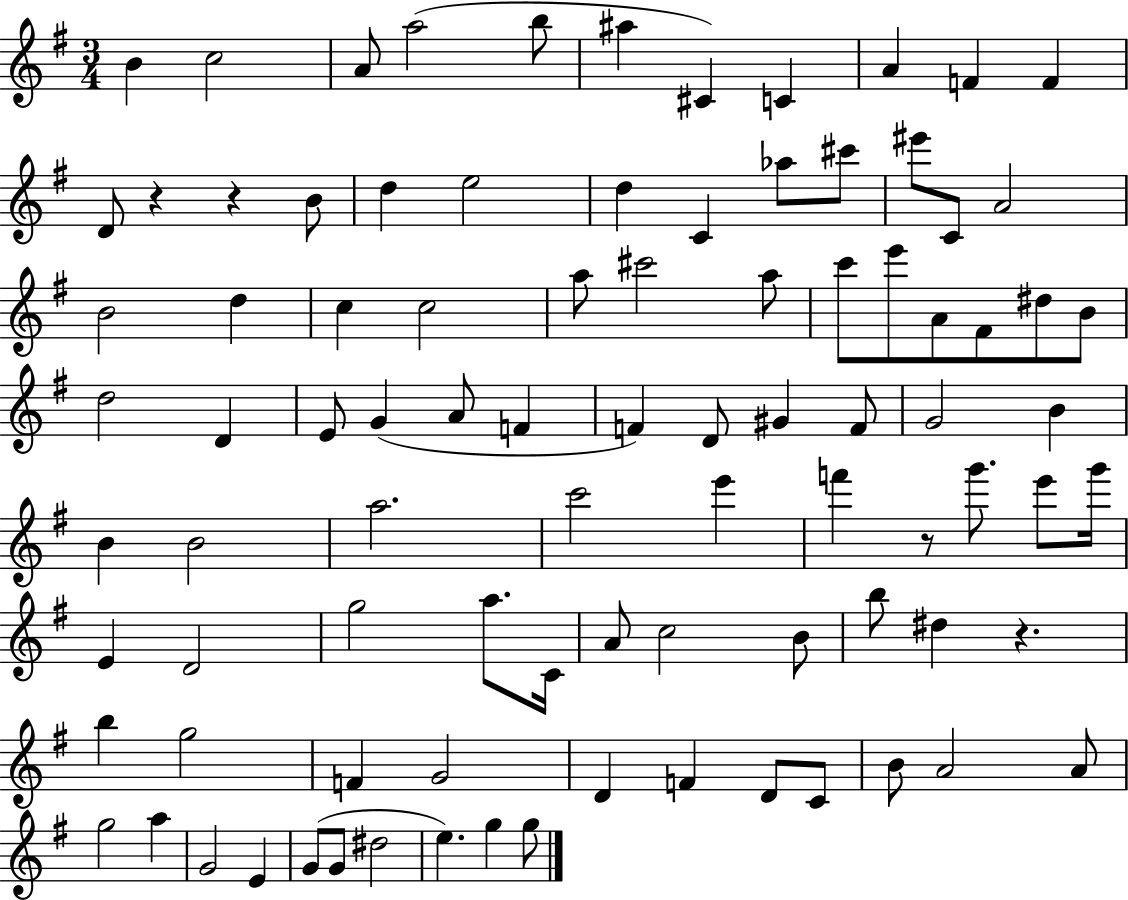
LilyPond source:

{
  \clef treble
  \numericTimeSignature
  \time 3/4
  \key g \major
  b'4 c''2 | a'8 a''2( b''8 | ais''4 cis'4) c'4 | a'4 f'4 f'4 | \break d'8 r4 r4 b'8 | d''4 e''2 | d''4 c'4 aes''8 cis'''8 | eis'''8 c'8 a'2 | \break b'2 d''4 | c''4 c''2 | a''8 cis'''2 a''8 | c'''8 e'''8 a'8 fis'8 dis''8 b'8 | \break d''2 d'4 | e'8 g'4( a'8 f'4 | f'4) d'8 gis'4 f'8 | g'2 b'4 | \break b'4 b'2 | a''2. | c'''2 e'''4 | f'''4 r8 g'''8. e'''8 g'''16 | \break e'4 d'2 | g''2 a''8. c'16 | a'8 c''2 b'8 | b''8 dis''4 r4. | \break b''4 g''2 | f'4 g'2 | d'4 f'4 d'8 c'8 | b'8 a'2 a'8 | \break g''2 a''4 | g'2 e'4 | g'8( g'8 dis''2 | e''4.) g''4 g''8 | \break \bar "|."
}